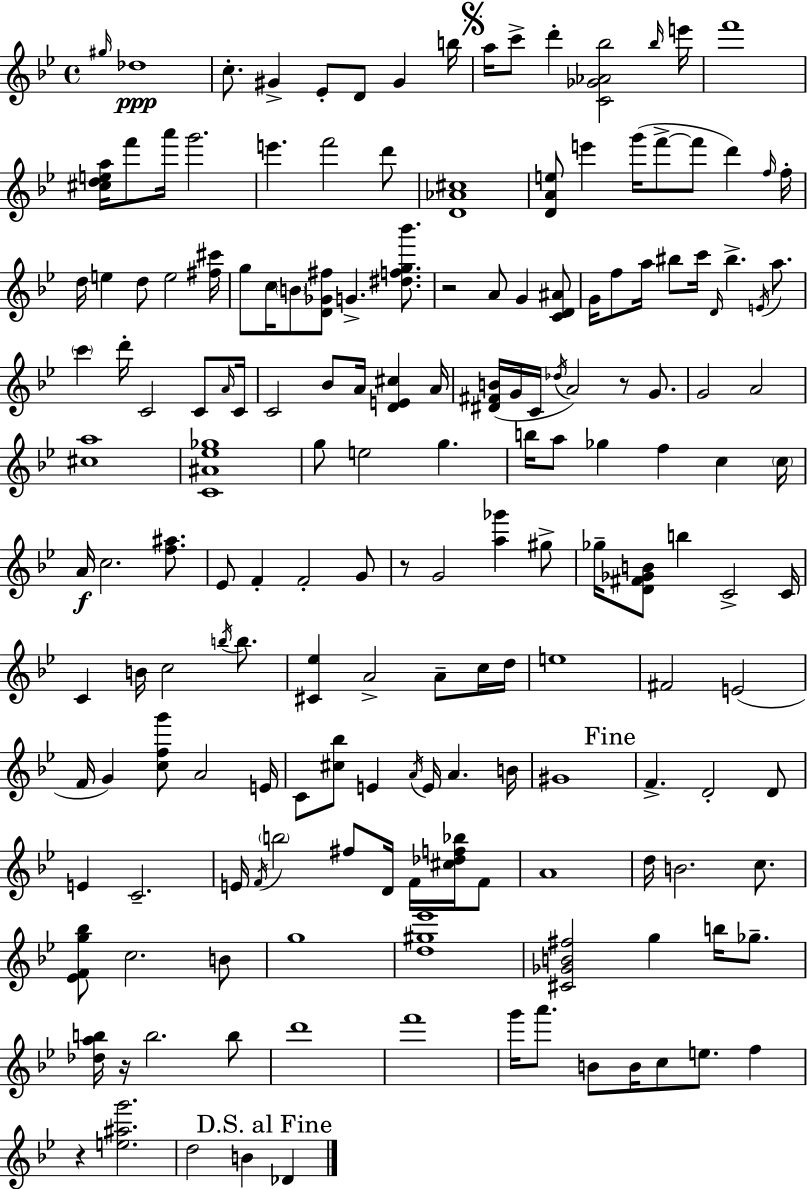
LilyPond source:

{
  \clef treble
  \time 4/4
  \defaultTimeSignature
  \key g \minor
  \grace { gis''16 }\ppp des''1 | c''8.-. gis'4-> ees'8-. d'8 gis'4 b''16 | \mark \markup { \musicglyph "scripts.segno" } a''16 c'''8-> d'''4-. <c' ges' aes' bes''>2 \grace { bes''16 } e'''16 | f'''1 | \break <cis'' d'' e'' a''>16 f'''8 a'''16 g'''2. | e'''4. f'''2 d'''8 | <d' aes' cis''>1 | <d' a' e''>8 e'''4 g'''16( f'''8->~ f'''8 d'''4) \grace { f''16 } f''16-. | \break d''16 e''4 d''8 e''2 <fis'' cis'''>16 | g''8 c''16 \parenthesize b'8 <d' ges' fis''>8 g'4.-> <dis'' f'' g'' bes'''>8. | r2 a'8 g'4 <c' d' ais'>8 | g'16 f''8 a''16 bis''8 c'''16 \grace { d'16 } bis''4.-> \acciaccatura { e'16 } a''8. | \break \parenthesize c'''4 d'''16-. c'2 c'8 \grace { a'16 } c'16 | c'2 bes'8 a'16 <d' e' cis''>4 a'16 | <dis' fis' b'>16( g'16 c'16 \acciaccatura { des''16 } a'2) r8 g'8. | g'2 a'2 | \break <cis'' a''>1 | <c' ais' ees'' ges''>1 | g''8 e''2 g''4. | b''16 a''8 ges''4 f''4 c''4 \parenthesize c''16 | \break a'16\f c''2. <f'' ais''>8. | ees'8 f'4-. f'2-. g'8 | r8 g'2 <a'' ges'''>4 gis''8-> | ges''16-- <d' fis' ges' b'>8 b''4 c'2-> c'16 | \break c'4 b'16 c''2 \acciaccatura { b''16 } b''8. | <cis' ees''>4 a'2-> a'8-- c''16 d''16 | e''1 | fis'2 e'2( | \break f'16 g'4) <c'' f'' g'''>8 a'2 e'16 | c'8 <cis'' bes''>8 e'4 \acciaccatura { a'16 } e'16 a'4. b'16 | gis'1 | \once \override Score.RehearsalMark.break-visibility = #begin-of-line-invisible \once \override Score.RehearsalMark.self-alignment-X = #RIGHT \mark "Fine" f'4.-> d'2-. d'8 | \break e'4 c'2.-- | e'16 \acciaccatura { f'16 } \parenthesize b''2 fis''8 d'16 f'16 <cis'' des'' f'' bes''>16 f'8 | a'1 | d''16 b'2. c''8. | \break <ees' f' g'' bes''>8 c''2. b'8 | g''1 | <d'' gis'' ees'''>1 | <cis' ges' b' fis''>2 g''4 b''16 ges''8.-- | \break <des'' a'' b''>16 r16 b''2. b''8 | d'''1 | f'''1 | g'''16 a'''8. b'8 b'16 c''8 e''8. f''4 | \break r4 <e'' ais'' g'''>2. | d''2 b'4 des'4 | \once \override Score.RehearsalMark.break-visibility = #begin-of-line-invisible \once \override Score.RehearsalMark.self-alignment-X = #RIGHT \mark "D.S. al Fine" \bar "|."
}